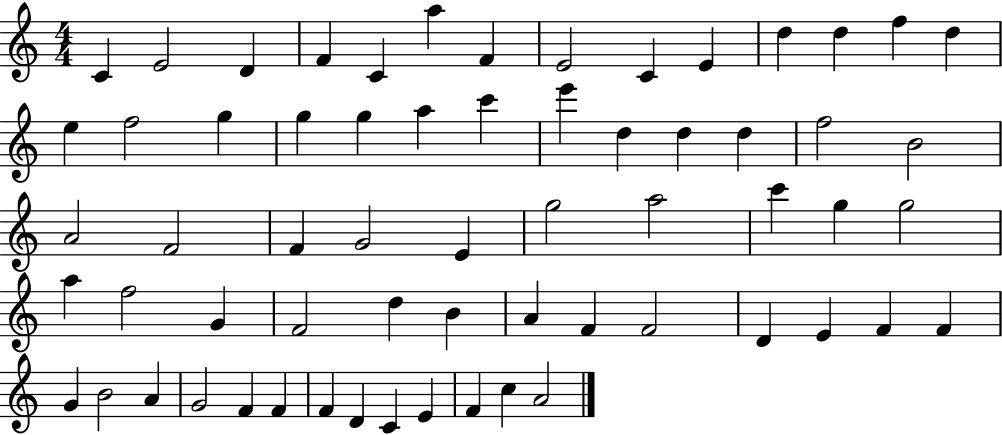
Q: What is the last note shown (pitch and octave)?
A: A4